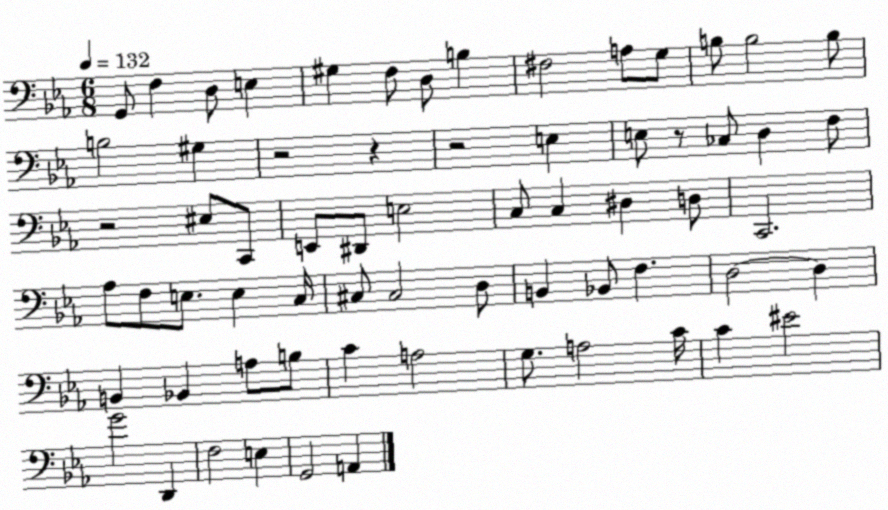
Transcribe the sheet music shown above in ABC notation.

X:1
T:
M:6/8
L:1/8
Q:1/4=132
K:Eb clef=bass
G,, F,2 D, =E,2 | ^G,2 F, D, =B,2 | ^F,4 =A, G, | =B, =B,4 =B, |
=B,4 ^G,2 | z4 z2 | z4 =E,2 | =E, z _C, D,2 F, |
z4 ^E, C,, | =E,, ^D,, =E,4 | C, C,2 ^D,2 =D, | C,,6 |
A, F, =E,3/2 =E,2 C,/2 | ^C, ^C,4 D, | =B,,2 _B,, F,3 | D,4- D,2 |
=B,,2 _B,,2 =A, =B, | C2 =A,4 | G,3/2 =A,4 C/2 | C2 ^E4 |
G4 D,,2 | F,4 =E,2 | G,,4 =A,,2 |]